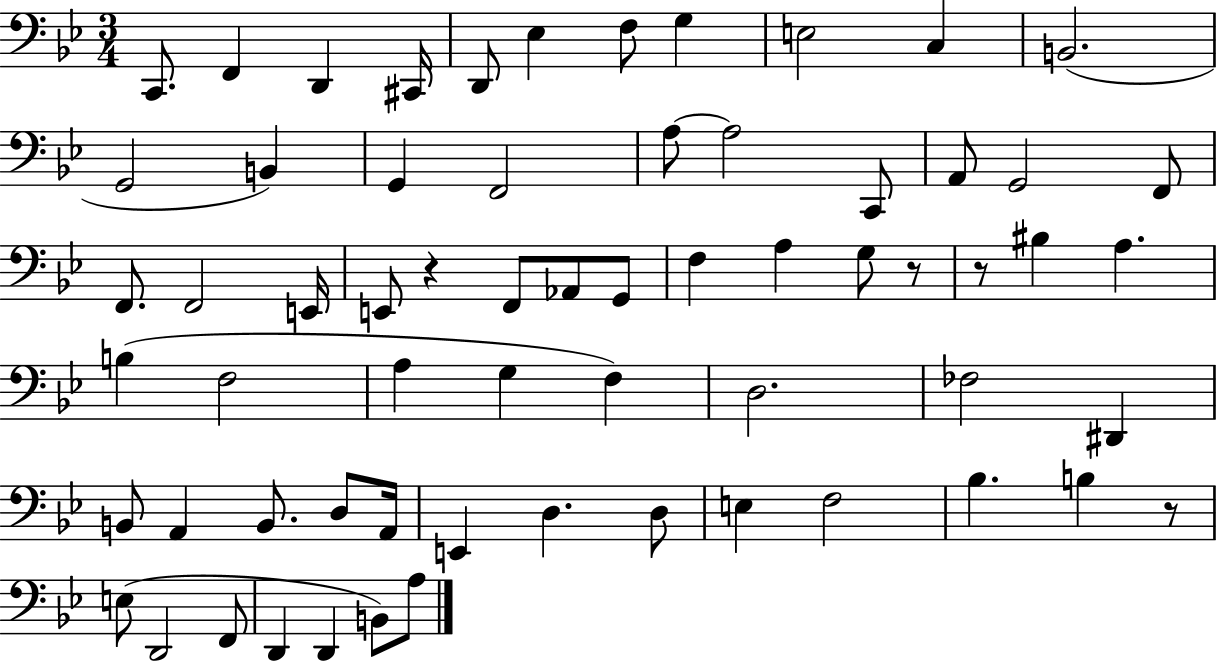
C2/e. F2/q D2/q C#2/s D2/e Eb3/q F3/e G3/q E3/h C3/q B2/h. G2/h B2/q G2/q F2/h A3/e A3/h C2/e A2/e G2/h F2/e F2/e. F2/h E2/s E2/e R/q F2/e Ab2/e G2/e F3/q A3/q G3/e R/e R/e B#3/q A3/q. B3/q F3/h A3/q G3/q F3/q D3/h. Fb3/h D#2/q B2/e A2/q B2/e. D3/e A2/s E2/q D3/q. D3/e E3/q F3/h Bb3/q. B3/q R/e E3/e D2/h F2/e D2/q D2/q B2/e A3/e